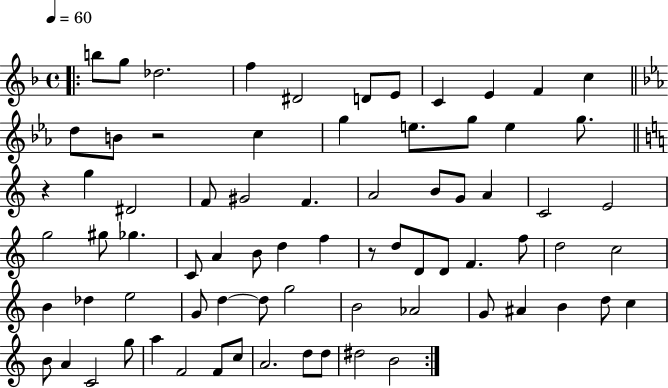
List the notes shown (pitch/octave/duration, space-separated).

B5/e G5/e Db5/h. F5/q D#4/h D4/e E4/e C4/q E4/q F4/q C5/q D5/e B4/e R/h C5/q G5/q E5/e. G5/e E5/q G5/e. R/q G5/q D#4/h F4/e G#4/h F4/q. A4/h B4/e G4/e A4/q C4/h E4/h G5/h G#5/e Gb5/q. C4/e A4/q B4/e D5/q F5/q R/e D5/e D4/e D4/e F4/q. F5/e D5/h C5/h B4/q Db5/q E5/h G4/e D5/q D5/e G5/h B4/h Ab4/h G4/e A#4/q B4/q D5/e C5/q B4/e A4/q C4/h G5/e A5/q F4/h F4/e C5/e A4/h. D5/e D5/e D#5/h B4/h